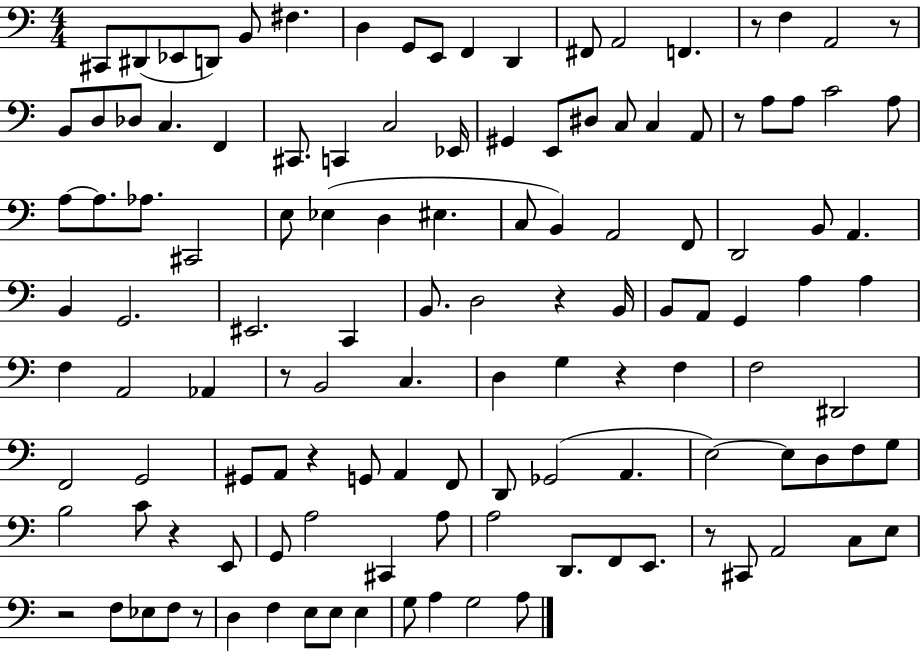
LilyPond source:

{
  \clef bass
  \numericTimeSignature
  \time 4/4
  \key c \major
  cis,8 dis,8( ees,8 d,8) b,8 fis4. | d4 g,8 e,8 f,4 d,4 | fis,8 a,2 f,4. | r8 f4 a,2 r8 | \break b,8 d8 des8 c4. f,4 | cis,8. c,4 c2 ees,16 | gis,4 e,8 dis8 c8 c4 a,8 | r8 a8 a8 c'2 a8 | \break a8~ a8. aes8. cis,2 | e8 ees4( d4 eis4. | c8 b,4) a,2 f,8 | d,2 b,8 a,4. | \break b,4 g,2. | eis,2. c,4 | b,8. d2 r4 b,16 | b,8 a,8 g,4 a4 a4 | \break f4 a,2 aes,4 | r8 b,2 c4. | d4 g4 r4 f4 | f2 dis,2 | \break f,2 g,2 | gis,8 a,8 r4 g,8 a,4 f,8 | d,8 ges,2( a,4. | e2~) e8 d8 f8 g8 | \break b2 c'8 r4 e,8 | g,8 a2 cis,4 a8 | a2 d,8. f,8 e,8. | r8 cis,8 a,2 c8 e8 | \break r2 f8 ees8 f8 r8 | d4 f4 e8 e8 e4 | g8 a4 g2 a8 | \bar "|."
}